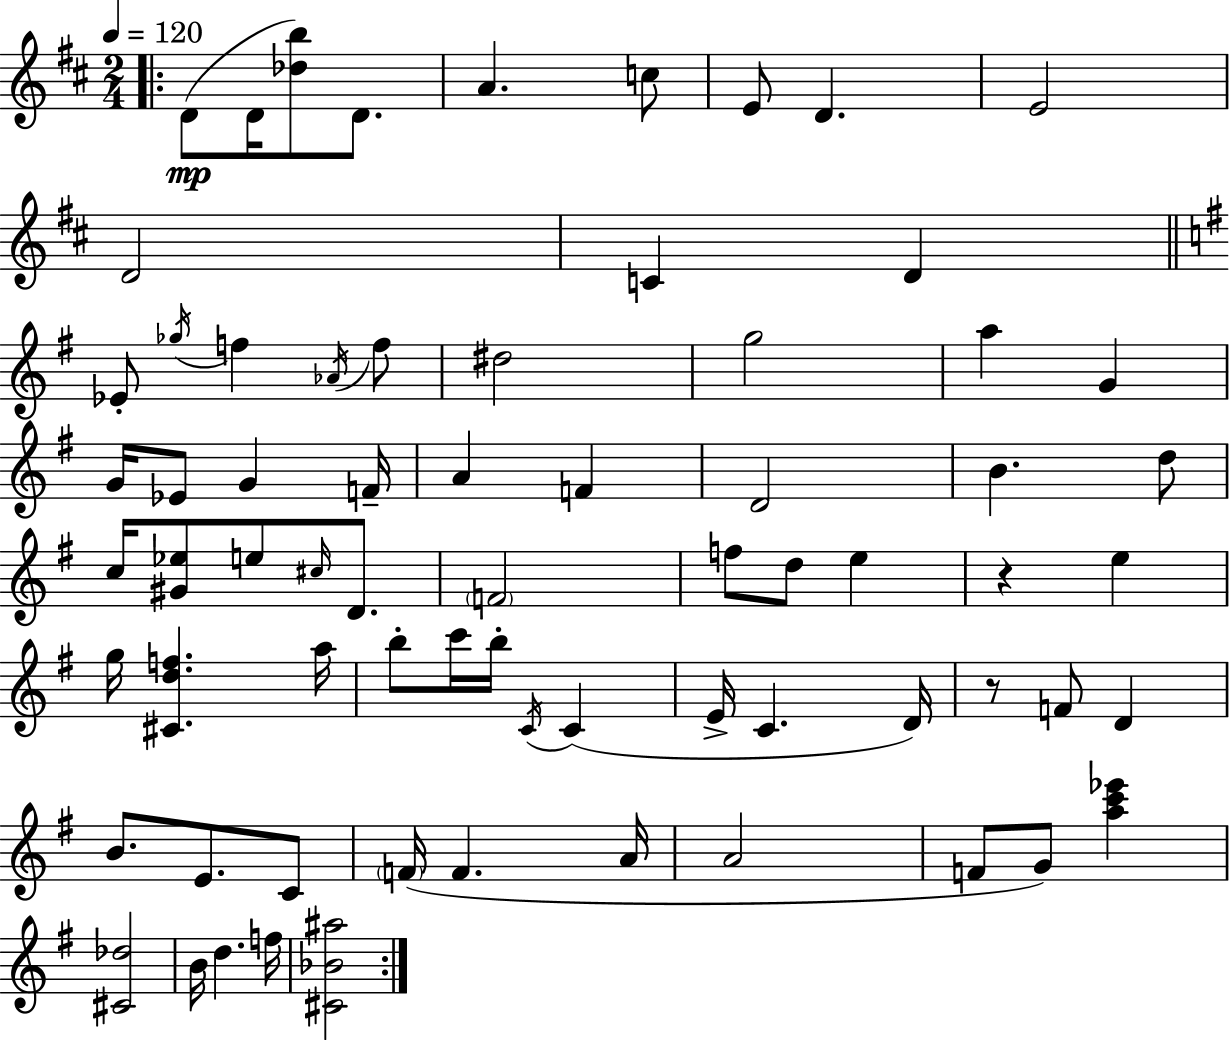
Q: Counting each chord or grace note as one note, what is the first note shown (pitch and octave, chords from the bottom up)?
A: D4